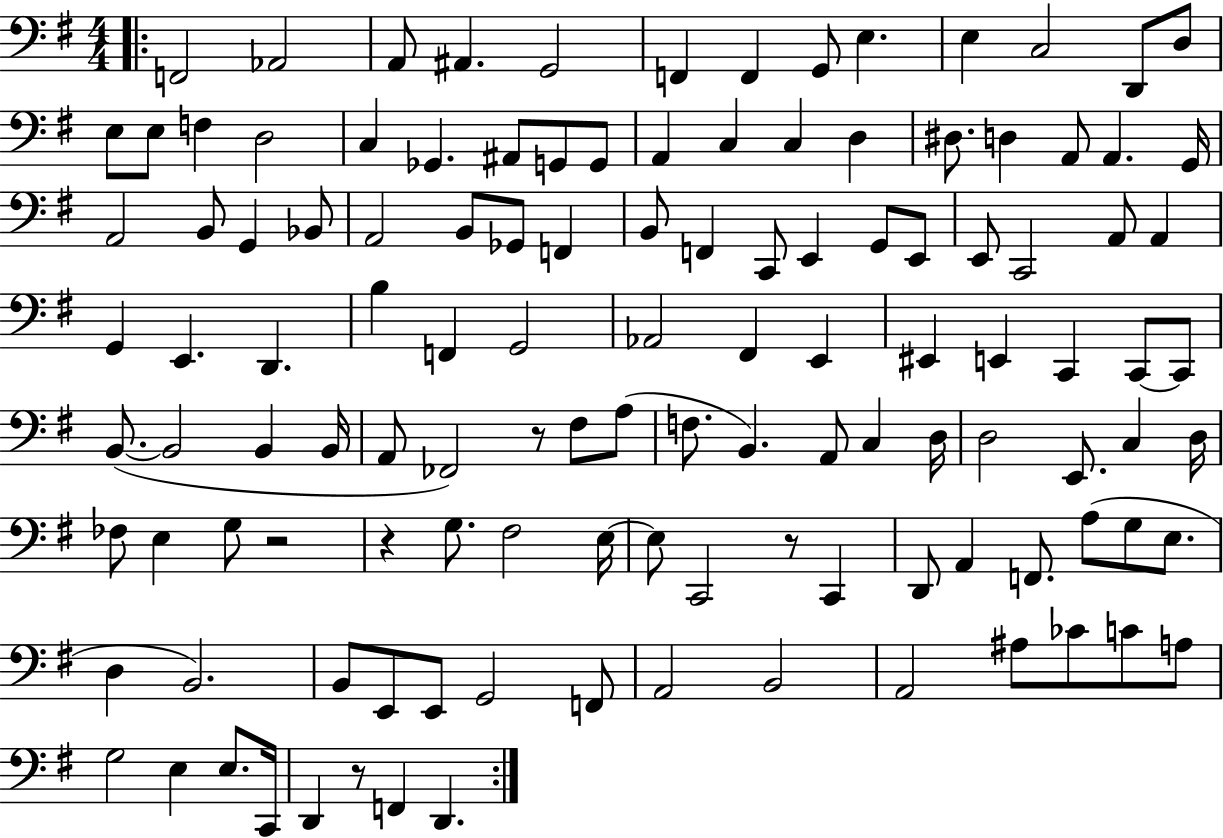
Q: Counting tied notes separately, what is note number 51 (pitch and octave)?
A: E2